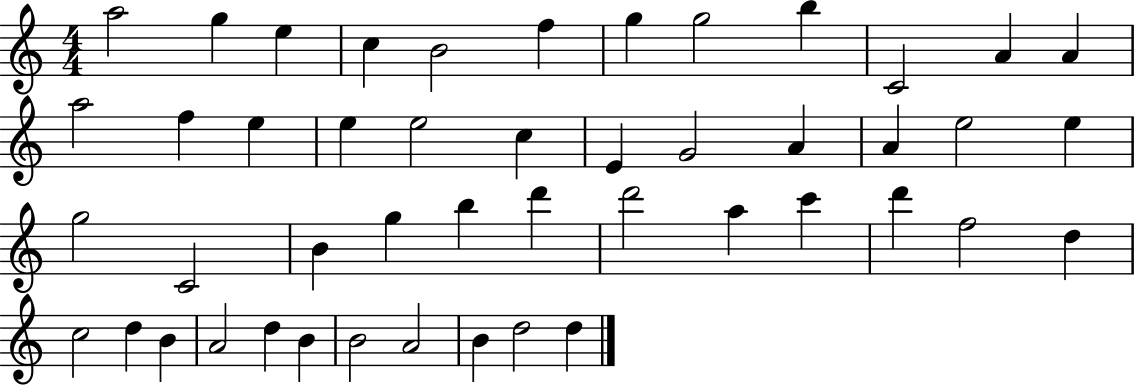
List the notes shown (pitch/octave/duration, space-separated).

A5/h G5/q E5/q C5/q B4/h F5/q G5/q G5/h B5/q C4/h A4/q A4/q A5/h F5/q E5/q E5/q E5/h C5/q E4/q G4/h A4/q A4/q E5/h E5/q G5/h C4/h B4/q G5/q B5/q D6/q D6/h A5/q C6/q D6/q F5/h D5/q C5/h D5/q B4/q A4/h D5/q B4/q B4/h A4/h B4/q D5/h D5/q